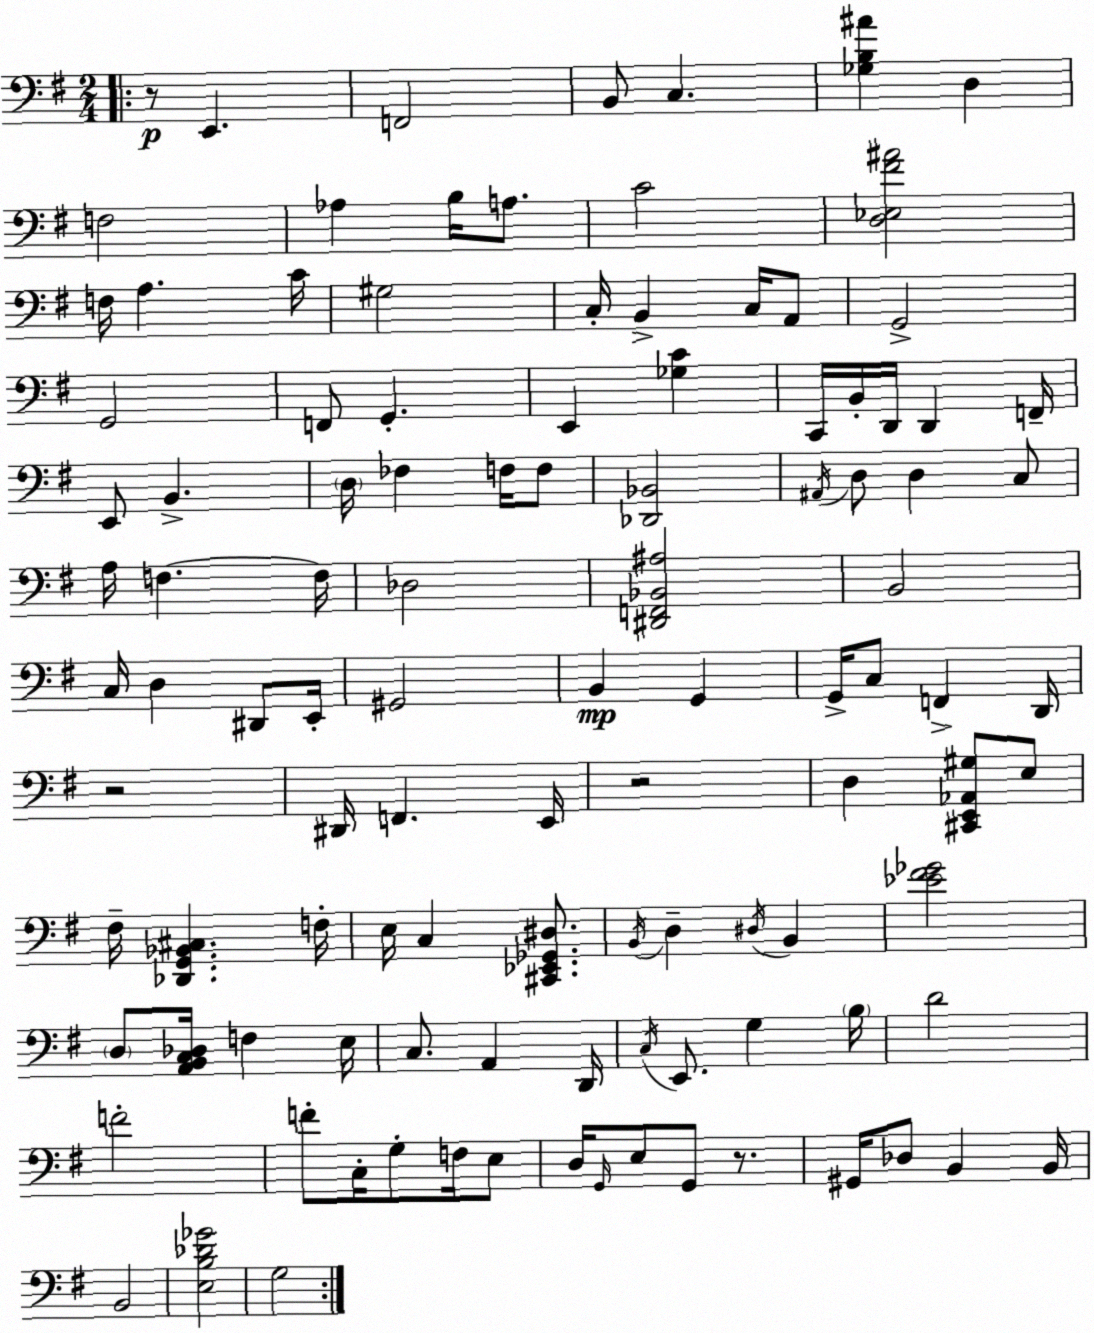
X:1
T:
M:2/4
L:1/8
K:Em clef=bass
|: !p!z E,,3 | =F,,4 | B,, C,3 | [_G,B,^A]2 D,2 |
=F,4 | _A,2 B,/2 =A,3/2 | C4 | [D,_E,F^A]4 |
=F,/2 A,3 C/2 | ^G,4 | .C,/2 !accent!B,,2 C,/2 A,, | !accent!G,,4 |
G,,4 | =F,, .G,,3 | E,,2 [_G,C]2 | C,,/2 .B,,/2 D,,/2 D,,2 !tenuto!=F,,/2 |
E,, !accent!B,,3 | D,/2 _F,2 =F,/2 =F, | [_D,,_B,,]4 | {/^A,,/2} D, D,2 C, |
A,/2 =F,3- =F,/2 | _D,4 | [^D,,=F,,_B,,^A,]4 | B,,4 |
C,/2 D,2 ^D,, .E,,/2 | ^G,,4 | !mp!B,,2 G,,2 | !accent!G,,/2 C, !accent!=F,,2 D,,/2 |
z4 | ^D,,/2 =F,,3 E,,/2 | z4 | D,2 [^C,,E,,_A,,^G,] E, |
!tenuto!F,/2 [_D,,G,,_B,,^C,]3 .=F,/2 | E,/2 C,2 [^C,,_E,,_G,,^D,]3/2 | {/B,,/2} !tenuto!D,2 {/^D,/2} B,,2 | [_EF_G]4 |
D, [A,,B,,C,_D,]/2 =F,2 E,/2 | C,3/2 A,,2 D,,/2 | {/C,/2} E,,3/2 G,2 B,/2 | D4 |
.=F4 | .=F .C,/2 .G, =F,/2 E, | D,/2 {G,,/2} E, G,, z3/2 | ^G,,/2 _D, B,,2 B,,/2 |
B,,4 | [E,B,_D_G]4 | G,4 :|